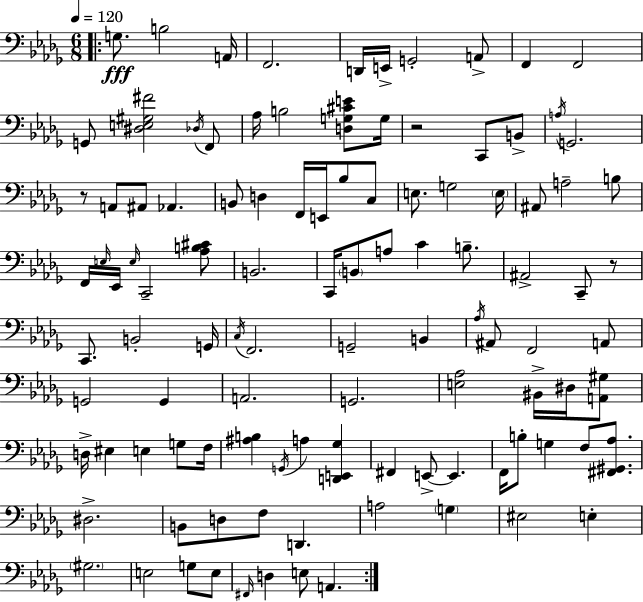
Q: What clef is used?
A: bass